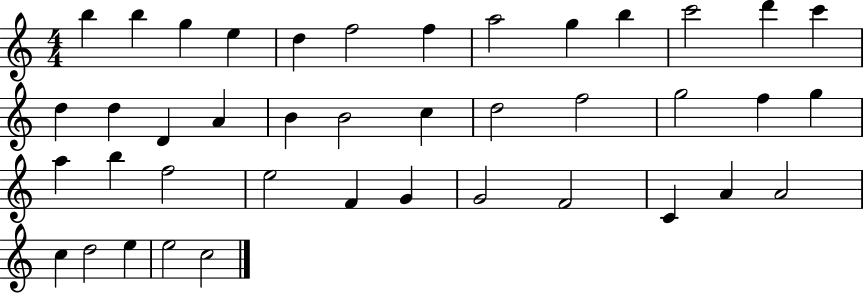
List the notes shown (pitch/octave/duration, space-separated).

B5/q B5/q G5/q E5/q D5/q F5/h F5/q A5/h G5/q B5/q C6/h D6/q C6/q D5/q D5/q D4/q A4/q B4/q B4/h C5/q D5/h F5/h G5/h F5/q G5/q A5/q B5/q F5/h E5/h F4/q G4/q G4/h F4/h C4/q A4/q A4/h C5/q D5/h E5/q E5/h C5/h